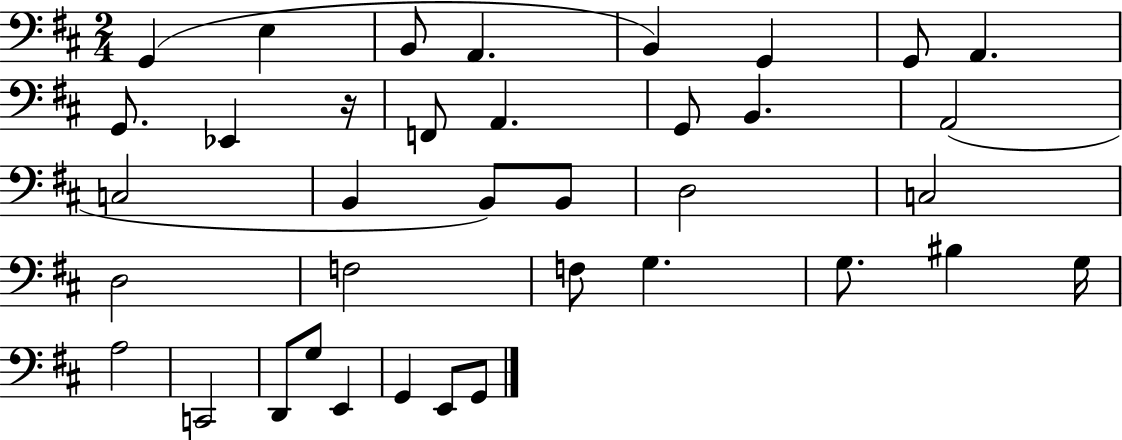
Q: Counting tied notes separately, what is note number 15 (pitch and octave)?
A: A2